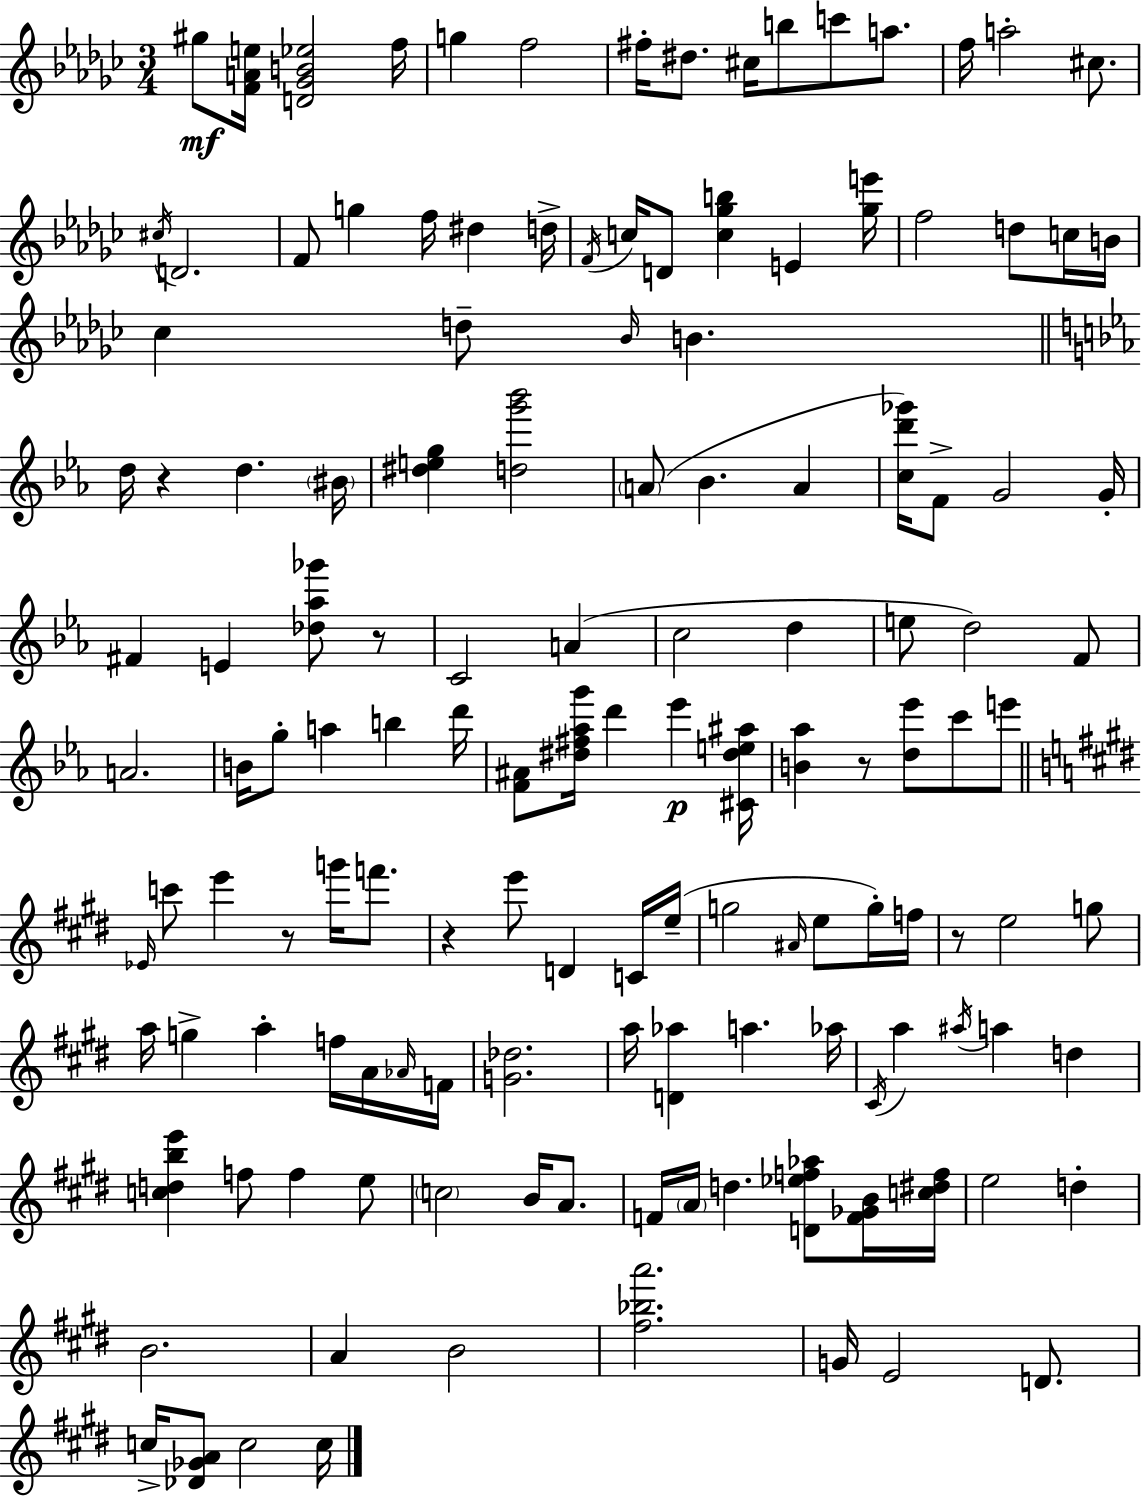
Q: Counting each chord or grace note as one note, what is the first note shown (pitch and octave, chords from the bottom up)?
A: G#5